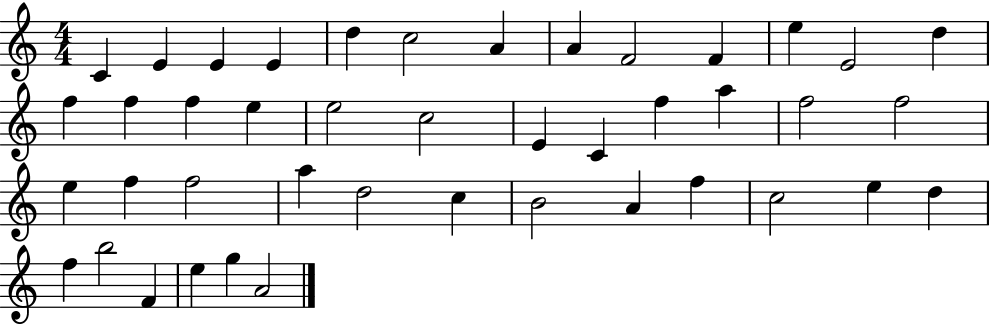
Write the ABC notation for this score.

X:1
T:
M:4/4
L:1/8
K:C
C2 E2 E2 E2 | d2 c4 A2 | A2 F4 F2 | e2 E4 d2 |
f2 f2 f2 e2 | e4 c4 | E2 C2 f2 a2 | f4 f4 |
e2 f2 f4 | a2 d4 c2 | B4 A2 f2 | c4 e2 d2 |
f2 b4 F2 | e2 g2 A4 |]